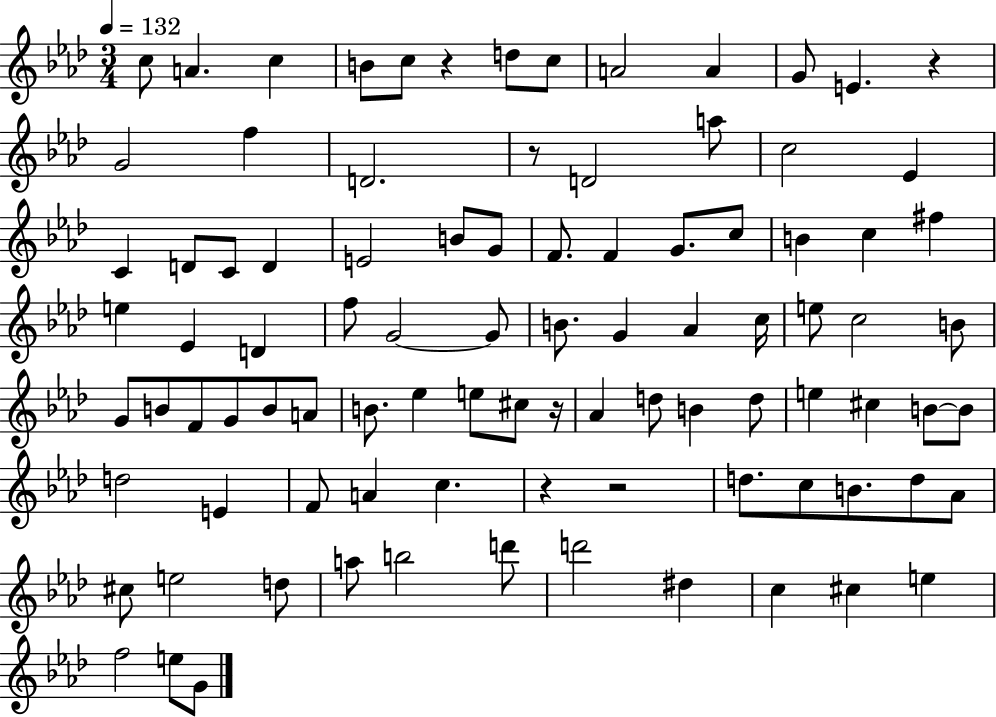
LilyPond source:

{
  \clef treble
  \numericTimeSignature
  \time 3/4
  \key aes \major
  \tempo 4 = 132
  c''8 a'4. c''4 | b'8 c''8 r4 d''8 c''8 | a'2 a'4 | g'8 e'4. r4 | \break g'2 f''4 | d'2. | r8 d'2 a''8 | c''2 ees'4 | \break c'4 d'8 c'8 d'4 | e'2 b'8 g'8 | f'8. f'4 g'8. c''8 | b'4 c''4 fis''4 | \break e''4 ees'4 d'4 | f''8 g'2~ g'8 | b'8. g'4 aes'4 c''16 | e''8 c''2 b'8 | \break g'8 b'8 f'8 g'8 b'8 a'8 | b'8. ees''4 e''8 cis''8 r16 | aes'4 d''8 b'4 d''8 | e''4 cis''4 b'8~ b'8 | \break d''2 e'4 | f'8 a'4 c''4. | r4 r2 | d''8. c''8 b'8. d''8 aes'8 | \break cis''8 e''2 d''8 | a''8 b''2 d'''8 | d'''2 dis''4 | c''4 cis''4 e''4 | \break f''2 e''8 g'8 | \bar "|."
}